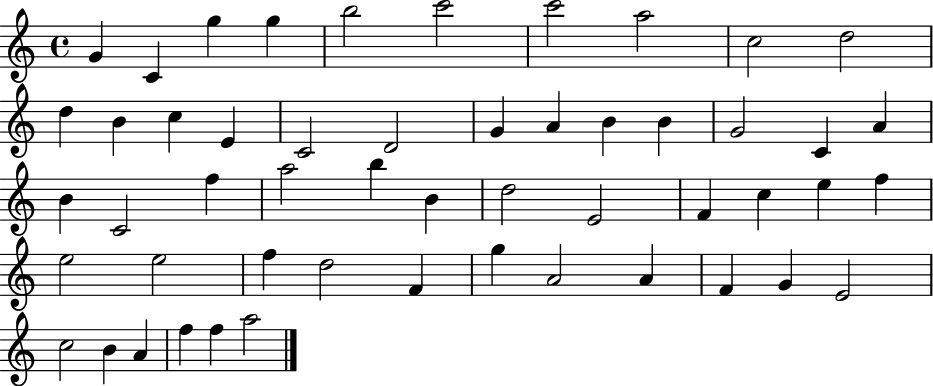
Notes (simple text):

G4/q C4/q G5/q G5/q B5/h C6/h C6/h A5/h C5/h D5/h D5/q B4/q C5/q E4/q C4/h D4/h G4/q A4/q B4/q B4/q G4/h C4/q A4/q B4/q C4/h F5/q A5/h B5/q B4/q D5/h E4/h F4/q C5/q E5/q F5/q E5/h E5/h F5/q D5/h F4/q G5/q A4/h A4/q F4/q G4/q E4/h C5/h B4/q A4/q F5/q F5/q A5/h